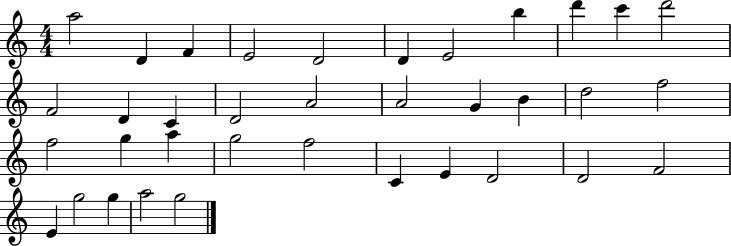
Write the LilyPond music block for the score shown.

{
  \clef treble
  \numericTimeSignature
  \time 4/4
  \key c \major
  a''2 d'4 f'4 | e'2 d'2 | d'4 e'2 b''4 | d'''4 c'''4 d'''2 | \break f'2 d'4 c'4 | d'2 a'2 | a'2 g'4 b'4 | d''2 f''2 | \break f''2 g''4 a''4 | g''2 f''2 | c'4 e'4 d'2 | d'2 f'2 | \break e'4 g''2 g''4 | a''2 g''2 | \bar "|."
}